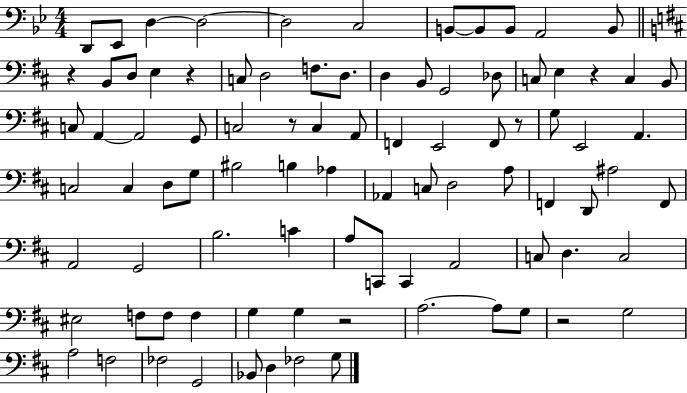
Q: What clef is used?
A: bass